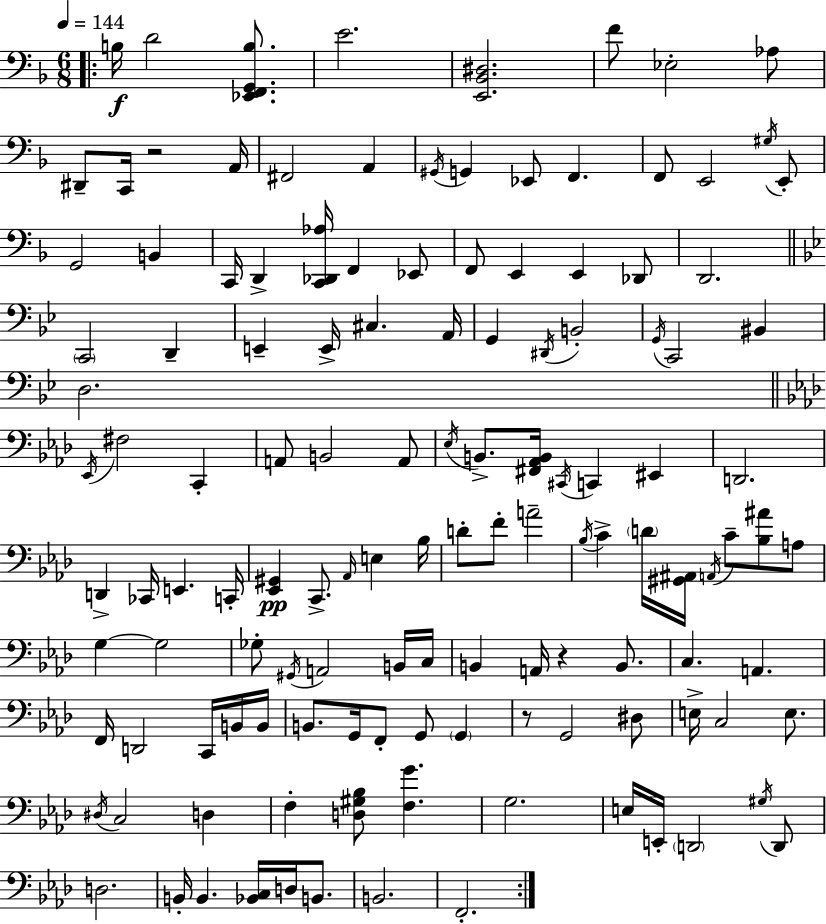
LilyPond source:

{
  \clef bass
  \numericTimeSignature
  \time 6/8
  \key d \minor
  \tempo 4 = 144
  \repeat volta 2 { \bar ".|:" b16\f d'2 <ees, f, g, b>8. | e'2. | <e, bes, dis>2. | f'8 ees2-. aes8 | \break dis,8-- c,16 r2 a,16 | fis,2 a,4 | \acciaccatura { gis,16 } g,4 ees,8 f,4. | f,8 e,2 \acciaccatura { gis16 } e,8-. | \break g,2 b,4 | c,16 d,4-> <c, des, aes>16 f,4 ees,8 | f,8 e,4 e,4 des,8 | d,2. | \break \bar "||" \break \key g \minor \parenthesize c,2 d,4-- | e,4-- e,16-> cis4. a,16 | g,4 \acciaccatura { dis,16 } b,2-. | \acciaccatura { g,16 } c,2 bis,4 | \break d2. | \bar "||" \break \key f \minor \acciaccatura { ees,16 } fis2 c,4-. | a,8 b,2 a,8 | \acciaccatura { ees16 } b,8.-> <fis, aes, b,>16 \acciaccatura { cis,16 } c,4 eis,4 | d,2. | \break d,4-> ces,16 e,4. c,16-. | <ees, gis,>4\pp c,8.-> \grace { aes,16 } e4 bes16 | d'8-. f'8-. a'2-- | \acciaccatura { bes16 } c'4-> \parenthesize d'16 <gis, ais,>16 \acciaccatura { a,16 } c'8-- <bes ais'>8 a8 | \break g4~ g2 | ges8-. \acciaccatura { gis,16 } a,2 b,16 c16 | b,4 a,16 r4 b,8. | c4. a,4. | \break f,16 d,2 c,16 b,16 b,16 | b,8. g,16 f,8-. g,8 \parenthesize g,4 | r8 g,2 dis8 | e16-> c2 e8. | \break \acciaccatura { dis16 } c2 d4 | f4-. <d gis bes>8 <f g'>4. | g2. | e16 e,16-. \parenthesize d,2 \acciaccatura { gis16 } d,8 | \break d2. | b,16-. b,4. <bes, c>16 d16 b,8. | b,2. | f,2.-. | \break }
}